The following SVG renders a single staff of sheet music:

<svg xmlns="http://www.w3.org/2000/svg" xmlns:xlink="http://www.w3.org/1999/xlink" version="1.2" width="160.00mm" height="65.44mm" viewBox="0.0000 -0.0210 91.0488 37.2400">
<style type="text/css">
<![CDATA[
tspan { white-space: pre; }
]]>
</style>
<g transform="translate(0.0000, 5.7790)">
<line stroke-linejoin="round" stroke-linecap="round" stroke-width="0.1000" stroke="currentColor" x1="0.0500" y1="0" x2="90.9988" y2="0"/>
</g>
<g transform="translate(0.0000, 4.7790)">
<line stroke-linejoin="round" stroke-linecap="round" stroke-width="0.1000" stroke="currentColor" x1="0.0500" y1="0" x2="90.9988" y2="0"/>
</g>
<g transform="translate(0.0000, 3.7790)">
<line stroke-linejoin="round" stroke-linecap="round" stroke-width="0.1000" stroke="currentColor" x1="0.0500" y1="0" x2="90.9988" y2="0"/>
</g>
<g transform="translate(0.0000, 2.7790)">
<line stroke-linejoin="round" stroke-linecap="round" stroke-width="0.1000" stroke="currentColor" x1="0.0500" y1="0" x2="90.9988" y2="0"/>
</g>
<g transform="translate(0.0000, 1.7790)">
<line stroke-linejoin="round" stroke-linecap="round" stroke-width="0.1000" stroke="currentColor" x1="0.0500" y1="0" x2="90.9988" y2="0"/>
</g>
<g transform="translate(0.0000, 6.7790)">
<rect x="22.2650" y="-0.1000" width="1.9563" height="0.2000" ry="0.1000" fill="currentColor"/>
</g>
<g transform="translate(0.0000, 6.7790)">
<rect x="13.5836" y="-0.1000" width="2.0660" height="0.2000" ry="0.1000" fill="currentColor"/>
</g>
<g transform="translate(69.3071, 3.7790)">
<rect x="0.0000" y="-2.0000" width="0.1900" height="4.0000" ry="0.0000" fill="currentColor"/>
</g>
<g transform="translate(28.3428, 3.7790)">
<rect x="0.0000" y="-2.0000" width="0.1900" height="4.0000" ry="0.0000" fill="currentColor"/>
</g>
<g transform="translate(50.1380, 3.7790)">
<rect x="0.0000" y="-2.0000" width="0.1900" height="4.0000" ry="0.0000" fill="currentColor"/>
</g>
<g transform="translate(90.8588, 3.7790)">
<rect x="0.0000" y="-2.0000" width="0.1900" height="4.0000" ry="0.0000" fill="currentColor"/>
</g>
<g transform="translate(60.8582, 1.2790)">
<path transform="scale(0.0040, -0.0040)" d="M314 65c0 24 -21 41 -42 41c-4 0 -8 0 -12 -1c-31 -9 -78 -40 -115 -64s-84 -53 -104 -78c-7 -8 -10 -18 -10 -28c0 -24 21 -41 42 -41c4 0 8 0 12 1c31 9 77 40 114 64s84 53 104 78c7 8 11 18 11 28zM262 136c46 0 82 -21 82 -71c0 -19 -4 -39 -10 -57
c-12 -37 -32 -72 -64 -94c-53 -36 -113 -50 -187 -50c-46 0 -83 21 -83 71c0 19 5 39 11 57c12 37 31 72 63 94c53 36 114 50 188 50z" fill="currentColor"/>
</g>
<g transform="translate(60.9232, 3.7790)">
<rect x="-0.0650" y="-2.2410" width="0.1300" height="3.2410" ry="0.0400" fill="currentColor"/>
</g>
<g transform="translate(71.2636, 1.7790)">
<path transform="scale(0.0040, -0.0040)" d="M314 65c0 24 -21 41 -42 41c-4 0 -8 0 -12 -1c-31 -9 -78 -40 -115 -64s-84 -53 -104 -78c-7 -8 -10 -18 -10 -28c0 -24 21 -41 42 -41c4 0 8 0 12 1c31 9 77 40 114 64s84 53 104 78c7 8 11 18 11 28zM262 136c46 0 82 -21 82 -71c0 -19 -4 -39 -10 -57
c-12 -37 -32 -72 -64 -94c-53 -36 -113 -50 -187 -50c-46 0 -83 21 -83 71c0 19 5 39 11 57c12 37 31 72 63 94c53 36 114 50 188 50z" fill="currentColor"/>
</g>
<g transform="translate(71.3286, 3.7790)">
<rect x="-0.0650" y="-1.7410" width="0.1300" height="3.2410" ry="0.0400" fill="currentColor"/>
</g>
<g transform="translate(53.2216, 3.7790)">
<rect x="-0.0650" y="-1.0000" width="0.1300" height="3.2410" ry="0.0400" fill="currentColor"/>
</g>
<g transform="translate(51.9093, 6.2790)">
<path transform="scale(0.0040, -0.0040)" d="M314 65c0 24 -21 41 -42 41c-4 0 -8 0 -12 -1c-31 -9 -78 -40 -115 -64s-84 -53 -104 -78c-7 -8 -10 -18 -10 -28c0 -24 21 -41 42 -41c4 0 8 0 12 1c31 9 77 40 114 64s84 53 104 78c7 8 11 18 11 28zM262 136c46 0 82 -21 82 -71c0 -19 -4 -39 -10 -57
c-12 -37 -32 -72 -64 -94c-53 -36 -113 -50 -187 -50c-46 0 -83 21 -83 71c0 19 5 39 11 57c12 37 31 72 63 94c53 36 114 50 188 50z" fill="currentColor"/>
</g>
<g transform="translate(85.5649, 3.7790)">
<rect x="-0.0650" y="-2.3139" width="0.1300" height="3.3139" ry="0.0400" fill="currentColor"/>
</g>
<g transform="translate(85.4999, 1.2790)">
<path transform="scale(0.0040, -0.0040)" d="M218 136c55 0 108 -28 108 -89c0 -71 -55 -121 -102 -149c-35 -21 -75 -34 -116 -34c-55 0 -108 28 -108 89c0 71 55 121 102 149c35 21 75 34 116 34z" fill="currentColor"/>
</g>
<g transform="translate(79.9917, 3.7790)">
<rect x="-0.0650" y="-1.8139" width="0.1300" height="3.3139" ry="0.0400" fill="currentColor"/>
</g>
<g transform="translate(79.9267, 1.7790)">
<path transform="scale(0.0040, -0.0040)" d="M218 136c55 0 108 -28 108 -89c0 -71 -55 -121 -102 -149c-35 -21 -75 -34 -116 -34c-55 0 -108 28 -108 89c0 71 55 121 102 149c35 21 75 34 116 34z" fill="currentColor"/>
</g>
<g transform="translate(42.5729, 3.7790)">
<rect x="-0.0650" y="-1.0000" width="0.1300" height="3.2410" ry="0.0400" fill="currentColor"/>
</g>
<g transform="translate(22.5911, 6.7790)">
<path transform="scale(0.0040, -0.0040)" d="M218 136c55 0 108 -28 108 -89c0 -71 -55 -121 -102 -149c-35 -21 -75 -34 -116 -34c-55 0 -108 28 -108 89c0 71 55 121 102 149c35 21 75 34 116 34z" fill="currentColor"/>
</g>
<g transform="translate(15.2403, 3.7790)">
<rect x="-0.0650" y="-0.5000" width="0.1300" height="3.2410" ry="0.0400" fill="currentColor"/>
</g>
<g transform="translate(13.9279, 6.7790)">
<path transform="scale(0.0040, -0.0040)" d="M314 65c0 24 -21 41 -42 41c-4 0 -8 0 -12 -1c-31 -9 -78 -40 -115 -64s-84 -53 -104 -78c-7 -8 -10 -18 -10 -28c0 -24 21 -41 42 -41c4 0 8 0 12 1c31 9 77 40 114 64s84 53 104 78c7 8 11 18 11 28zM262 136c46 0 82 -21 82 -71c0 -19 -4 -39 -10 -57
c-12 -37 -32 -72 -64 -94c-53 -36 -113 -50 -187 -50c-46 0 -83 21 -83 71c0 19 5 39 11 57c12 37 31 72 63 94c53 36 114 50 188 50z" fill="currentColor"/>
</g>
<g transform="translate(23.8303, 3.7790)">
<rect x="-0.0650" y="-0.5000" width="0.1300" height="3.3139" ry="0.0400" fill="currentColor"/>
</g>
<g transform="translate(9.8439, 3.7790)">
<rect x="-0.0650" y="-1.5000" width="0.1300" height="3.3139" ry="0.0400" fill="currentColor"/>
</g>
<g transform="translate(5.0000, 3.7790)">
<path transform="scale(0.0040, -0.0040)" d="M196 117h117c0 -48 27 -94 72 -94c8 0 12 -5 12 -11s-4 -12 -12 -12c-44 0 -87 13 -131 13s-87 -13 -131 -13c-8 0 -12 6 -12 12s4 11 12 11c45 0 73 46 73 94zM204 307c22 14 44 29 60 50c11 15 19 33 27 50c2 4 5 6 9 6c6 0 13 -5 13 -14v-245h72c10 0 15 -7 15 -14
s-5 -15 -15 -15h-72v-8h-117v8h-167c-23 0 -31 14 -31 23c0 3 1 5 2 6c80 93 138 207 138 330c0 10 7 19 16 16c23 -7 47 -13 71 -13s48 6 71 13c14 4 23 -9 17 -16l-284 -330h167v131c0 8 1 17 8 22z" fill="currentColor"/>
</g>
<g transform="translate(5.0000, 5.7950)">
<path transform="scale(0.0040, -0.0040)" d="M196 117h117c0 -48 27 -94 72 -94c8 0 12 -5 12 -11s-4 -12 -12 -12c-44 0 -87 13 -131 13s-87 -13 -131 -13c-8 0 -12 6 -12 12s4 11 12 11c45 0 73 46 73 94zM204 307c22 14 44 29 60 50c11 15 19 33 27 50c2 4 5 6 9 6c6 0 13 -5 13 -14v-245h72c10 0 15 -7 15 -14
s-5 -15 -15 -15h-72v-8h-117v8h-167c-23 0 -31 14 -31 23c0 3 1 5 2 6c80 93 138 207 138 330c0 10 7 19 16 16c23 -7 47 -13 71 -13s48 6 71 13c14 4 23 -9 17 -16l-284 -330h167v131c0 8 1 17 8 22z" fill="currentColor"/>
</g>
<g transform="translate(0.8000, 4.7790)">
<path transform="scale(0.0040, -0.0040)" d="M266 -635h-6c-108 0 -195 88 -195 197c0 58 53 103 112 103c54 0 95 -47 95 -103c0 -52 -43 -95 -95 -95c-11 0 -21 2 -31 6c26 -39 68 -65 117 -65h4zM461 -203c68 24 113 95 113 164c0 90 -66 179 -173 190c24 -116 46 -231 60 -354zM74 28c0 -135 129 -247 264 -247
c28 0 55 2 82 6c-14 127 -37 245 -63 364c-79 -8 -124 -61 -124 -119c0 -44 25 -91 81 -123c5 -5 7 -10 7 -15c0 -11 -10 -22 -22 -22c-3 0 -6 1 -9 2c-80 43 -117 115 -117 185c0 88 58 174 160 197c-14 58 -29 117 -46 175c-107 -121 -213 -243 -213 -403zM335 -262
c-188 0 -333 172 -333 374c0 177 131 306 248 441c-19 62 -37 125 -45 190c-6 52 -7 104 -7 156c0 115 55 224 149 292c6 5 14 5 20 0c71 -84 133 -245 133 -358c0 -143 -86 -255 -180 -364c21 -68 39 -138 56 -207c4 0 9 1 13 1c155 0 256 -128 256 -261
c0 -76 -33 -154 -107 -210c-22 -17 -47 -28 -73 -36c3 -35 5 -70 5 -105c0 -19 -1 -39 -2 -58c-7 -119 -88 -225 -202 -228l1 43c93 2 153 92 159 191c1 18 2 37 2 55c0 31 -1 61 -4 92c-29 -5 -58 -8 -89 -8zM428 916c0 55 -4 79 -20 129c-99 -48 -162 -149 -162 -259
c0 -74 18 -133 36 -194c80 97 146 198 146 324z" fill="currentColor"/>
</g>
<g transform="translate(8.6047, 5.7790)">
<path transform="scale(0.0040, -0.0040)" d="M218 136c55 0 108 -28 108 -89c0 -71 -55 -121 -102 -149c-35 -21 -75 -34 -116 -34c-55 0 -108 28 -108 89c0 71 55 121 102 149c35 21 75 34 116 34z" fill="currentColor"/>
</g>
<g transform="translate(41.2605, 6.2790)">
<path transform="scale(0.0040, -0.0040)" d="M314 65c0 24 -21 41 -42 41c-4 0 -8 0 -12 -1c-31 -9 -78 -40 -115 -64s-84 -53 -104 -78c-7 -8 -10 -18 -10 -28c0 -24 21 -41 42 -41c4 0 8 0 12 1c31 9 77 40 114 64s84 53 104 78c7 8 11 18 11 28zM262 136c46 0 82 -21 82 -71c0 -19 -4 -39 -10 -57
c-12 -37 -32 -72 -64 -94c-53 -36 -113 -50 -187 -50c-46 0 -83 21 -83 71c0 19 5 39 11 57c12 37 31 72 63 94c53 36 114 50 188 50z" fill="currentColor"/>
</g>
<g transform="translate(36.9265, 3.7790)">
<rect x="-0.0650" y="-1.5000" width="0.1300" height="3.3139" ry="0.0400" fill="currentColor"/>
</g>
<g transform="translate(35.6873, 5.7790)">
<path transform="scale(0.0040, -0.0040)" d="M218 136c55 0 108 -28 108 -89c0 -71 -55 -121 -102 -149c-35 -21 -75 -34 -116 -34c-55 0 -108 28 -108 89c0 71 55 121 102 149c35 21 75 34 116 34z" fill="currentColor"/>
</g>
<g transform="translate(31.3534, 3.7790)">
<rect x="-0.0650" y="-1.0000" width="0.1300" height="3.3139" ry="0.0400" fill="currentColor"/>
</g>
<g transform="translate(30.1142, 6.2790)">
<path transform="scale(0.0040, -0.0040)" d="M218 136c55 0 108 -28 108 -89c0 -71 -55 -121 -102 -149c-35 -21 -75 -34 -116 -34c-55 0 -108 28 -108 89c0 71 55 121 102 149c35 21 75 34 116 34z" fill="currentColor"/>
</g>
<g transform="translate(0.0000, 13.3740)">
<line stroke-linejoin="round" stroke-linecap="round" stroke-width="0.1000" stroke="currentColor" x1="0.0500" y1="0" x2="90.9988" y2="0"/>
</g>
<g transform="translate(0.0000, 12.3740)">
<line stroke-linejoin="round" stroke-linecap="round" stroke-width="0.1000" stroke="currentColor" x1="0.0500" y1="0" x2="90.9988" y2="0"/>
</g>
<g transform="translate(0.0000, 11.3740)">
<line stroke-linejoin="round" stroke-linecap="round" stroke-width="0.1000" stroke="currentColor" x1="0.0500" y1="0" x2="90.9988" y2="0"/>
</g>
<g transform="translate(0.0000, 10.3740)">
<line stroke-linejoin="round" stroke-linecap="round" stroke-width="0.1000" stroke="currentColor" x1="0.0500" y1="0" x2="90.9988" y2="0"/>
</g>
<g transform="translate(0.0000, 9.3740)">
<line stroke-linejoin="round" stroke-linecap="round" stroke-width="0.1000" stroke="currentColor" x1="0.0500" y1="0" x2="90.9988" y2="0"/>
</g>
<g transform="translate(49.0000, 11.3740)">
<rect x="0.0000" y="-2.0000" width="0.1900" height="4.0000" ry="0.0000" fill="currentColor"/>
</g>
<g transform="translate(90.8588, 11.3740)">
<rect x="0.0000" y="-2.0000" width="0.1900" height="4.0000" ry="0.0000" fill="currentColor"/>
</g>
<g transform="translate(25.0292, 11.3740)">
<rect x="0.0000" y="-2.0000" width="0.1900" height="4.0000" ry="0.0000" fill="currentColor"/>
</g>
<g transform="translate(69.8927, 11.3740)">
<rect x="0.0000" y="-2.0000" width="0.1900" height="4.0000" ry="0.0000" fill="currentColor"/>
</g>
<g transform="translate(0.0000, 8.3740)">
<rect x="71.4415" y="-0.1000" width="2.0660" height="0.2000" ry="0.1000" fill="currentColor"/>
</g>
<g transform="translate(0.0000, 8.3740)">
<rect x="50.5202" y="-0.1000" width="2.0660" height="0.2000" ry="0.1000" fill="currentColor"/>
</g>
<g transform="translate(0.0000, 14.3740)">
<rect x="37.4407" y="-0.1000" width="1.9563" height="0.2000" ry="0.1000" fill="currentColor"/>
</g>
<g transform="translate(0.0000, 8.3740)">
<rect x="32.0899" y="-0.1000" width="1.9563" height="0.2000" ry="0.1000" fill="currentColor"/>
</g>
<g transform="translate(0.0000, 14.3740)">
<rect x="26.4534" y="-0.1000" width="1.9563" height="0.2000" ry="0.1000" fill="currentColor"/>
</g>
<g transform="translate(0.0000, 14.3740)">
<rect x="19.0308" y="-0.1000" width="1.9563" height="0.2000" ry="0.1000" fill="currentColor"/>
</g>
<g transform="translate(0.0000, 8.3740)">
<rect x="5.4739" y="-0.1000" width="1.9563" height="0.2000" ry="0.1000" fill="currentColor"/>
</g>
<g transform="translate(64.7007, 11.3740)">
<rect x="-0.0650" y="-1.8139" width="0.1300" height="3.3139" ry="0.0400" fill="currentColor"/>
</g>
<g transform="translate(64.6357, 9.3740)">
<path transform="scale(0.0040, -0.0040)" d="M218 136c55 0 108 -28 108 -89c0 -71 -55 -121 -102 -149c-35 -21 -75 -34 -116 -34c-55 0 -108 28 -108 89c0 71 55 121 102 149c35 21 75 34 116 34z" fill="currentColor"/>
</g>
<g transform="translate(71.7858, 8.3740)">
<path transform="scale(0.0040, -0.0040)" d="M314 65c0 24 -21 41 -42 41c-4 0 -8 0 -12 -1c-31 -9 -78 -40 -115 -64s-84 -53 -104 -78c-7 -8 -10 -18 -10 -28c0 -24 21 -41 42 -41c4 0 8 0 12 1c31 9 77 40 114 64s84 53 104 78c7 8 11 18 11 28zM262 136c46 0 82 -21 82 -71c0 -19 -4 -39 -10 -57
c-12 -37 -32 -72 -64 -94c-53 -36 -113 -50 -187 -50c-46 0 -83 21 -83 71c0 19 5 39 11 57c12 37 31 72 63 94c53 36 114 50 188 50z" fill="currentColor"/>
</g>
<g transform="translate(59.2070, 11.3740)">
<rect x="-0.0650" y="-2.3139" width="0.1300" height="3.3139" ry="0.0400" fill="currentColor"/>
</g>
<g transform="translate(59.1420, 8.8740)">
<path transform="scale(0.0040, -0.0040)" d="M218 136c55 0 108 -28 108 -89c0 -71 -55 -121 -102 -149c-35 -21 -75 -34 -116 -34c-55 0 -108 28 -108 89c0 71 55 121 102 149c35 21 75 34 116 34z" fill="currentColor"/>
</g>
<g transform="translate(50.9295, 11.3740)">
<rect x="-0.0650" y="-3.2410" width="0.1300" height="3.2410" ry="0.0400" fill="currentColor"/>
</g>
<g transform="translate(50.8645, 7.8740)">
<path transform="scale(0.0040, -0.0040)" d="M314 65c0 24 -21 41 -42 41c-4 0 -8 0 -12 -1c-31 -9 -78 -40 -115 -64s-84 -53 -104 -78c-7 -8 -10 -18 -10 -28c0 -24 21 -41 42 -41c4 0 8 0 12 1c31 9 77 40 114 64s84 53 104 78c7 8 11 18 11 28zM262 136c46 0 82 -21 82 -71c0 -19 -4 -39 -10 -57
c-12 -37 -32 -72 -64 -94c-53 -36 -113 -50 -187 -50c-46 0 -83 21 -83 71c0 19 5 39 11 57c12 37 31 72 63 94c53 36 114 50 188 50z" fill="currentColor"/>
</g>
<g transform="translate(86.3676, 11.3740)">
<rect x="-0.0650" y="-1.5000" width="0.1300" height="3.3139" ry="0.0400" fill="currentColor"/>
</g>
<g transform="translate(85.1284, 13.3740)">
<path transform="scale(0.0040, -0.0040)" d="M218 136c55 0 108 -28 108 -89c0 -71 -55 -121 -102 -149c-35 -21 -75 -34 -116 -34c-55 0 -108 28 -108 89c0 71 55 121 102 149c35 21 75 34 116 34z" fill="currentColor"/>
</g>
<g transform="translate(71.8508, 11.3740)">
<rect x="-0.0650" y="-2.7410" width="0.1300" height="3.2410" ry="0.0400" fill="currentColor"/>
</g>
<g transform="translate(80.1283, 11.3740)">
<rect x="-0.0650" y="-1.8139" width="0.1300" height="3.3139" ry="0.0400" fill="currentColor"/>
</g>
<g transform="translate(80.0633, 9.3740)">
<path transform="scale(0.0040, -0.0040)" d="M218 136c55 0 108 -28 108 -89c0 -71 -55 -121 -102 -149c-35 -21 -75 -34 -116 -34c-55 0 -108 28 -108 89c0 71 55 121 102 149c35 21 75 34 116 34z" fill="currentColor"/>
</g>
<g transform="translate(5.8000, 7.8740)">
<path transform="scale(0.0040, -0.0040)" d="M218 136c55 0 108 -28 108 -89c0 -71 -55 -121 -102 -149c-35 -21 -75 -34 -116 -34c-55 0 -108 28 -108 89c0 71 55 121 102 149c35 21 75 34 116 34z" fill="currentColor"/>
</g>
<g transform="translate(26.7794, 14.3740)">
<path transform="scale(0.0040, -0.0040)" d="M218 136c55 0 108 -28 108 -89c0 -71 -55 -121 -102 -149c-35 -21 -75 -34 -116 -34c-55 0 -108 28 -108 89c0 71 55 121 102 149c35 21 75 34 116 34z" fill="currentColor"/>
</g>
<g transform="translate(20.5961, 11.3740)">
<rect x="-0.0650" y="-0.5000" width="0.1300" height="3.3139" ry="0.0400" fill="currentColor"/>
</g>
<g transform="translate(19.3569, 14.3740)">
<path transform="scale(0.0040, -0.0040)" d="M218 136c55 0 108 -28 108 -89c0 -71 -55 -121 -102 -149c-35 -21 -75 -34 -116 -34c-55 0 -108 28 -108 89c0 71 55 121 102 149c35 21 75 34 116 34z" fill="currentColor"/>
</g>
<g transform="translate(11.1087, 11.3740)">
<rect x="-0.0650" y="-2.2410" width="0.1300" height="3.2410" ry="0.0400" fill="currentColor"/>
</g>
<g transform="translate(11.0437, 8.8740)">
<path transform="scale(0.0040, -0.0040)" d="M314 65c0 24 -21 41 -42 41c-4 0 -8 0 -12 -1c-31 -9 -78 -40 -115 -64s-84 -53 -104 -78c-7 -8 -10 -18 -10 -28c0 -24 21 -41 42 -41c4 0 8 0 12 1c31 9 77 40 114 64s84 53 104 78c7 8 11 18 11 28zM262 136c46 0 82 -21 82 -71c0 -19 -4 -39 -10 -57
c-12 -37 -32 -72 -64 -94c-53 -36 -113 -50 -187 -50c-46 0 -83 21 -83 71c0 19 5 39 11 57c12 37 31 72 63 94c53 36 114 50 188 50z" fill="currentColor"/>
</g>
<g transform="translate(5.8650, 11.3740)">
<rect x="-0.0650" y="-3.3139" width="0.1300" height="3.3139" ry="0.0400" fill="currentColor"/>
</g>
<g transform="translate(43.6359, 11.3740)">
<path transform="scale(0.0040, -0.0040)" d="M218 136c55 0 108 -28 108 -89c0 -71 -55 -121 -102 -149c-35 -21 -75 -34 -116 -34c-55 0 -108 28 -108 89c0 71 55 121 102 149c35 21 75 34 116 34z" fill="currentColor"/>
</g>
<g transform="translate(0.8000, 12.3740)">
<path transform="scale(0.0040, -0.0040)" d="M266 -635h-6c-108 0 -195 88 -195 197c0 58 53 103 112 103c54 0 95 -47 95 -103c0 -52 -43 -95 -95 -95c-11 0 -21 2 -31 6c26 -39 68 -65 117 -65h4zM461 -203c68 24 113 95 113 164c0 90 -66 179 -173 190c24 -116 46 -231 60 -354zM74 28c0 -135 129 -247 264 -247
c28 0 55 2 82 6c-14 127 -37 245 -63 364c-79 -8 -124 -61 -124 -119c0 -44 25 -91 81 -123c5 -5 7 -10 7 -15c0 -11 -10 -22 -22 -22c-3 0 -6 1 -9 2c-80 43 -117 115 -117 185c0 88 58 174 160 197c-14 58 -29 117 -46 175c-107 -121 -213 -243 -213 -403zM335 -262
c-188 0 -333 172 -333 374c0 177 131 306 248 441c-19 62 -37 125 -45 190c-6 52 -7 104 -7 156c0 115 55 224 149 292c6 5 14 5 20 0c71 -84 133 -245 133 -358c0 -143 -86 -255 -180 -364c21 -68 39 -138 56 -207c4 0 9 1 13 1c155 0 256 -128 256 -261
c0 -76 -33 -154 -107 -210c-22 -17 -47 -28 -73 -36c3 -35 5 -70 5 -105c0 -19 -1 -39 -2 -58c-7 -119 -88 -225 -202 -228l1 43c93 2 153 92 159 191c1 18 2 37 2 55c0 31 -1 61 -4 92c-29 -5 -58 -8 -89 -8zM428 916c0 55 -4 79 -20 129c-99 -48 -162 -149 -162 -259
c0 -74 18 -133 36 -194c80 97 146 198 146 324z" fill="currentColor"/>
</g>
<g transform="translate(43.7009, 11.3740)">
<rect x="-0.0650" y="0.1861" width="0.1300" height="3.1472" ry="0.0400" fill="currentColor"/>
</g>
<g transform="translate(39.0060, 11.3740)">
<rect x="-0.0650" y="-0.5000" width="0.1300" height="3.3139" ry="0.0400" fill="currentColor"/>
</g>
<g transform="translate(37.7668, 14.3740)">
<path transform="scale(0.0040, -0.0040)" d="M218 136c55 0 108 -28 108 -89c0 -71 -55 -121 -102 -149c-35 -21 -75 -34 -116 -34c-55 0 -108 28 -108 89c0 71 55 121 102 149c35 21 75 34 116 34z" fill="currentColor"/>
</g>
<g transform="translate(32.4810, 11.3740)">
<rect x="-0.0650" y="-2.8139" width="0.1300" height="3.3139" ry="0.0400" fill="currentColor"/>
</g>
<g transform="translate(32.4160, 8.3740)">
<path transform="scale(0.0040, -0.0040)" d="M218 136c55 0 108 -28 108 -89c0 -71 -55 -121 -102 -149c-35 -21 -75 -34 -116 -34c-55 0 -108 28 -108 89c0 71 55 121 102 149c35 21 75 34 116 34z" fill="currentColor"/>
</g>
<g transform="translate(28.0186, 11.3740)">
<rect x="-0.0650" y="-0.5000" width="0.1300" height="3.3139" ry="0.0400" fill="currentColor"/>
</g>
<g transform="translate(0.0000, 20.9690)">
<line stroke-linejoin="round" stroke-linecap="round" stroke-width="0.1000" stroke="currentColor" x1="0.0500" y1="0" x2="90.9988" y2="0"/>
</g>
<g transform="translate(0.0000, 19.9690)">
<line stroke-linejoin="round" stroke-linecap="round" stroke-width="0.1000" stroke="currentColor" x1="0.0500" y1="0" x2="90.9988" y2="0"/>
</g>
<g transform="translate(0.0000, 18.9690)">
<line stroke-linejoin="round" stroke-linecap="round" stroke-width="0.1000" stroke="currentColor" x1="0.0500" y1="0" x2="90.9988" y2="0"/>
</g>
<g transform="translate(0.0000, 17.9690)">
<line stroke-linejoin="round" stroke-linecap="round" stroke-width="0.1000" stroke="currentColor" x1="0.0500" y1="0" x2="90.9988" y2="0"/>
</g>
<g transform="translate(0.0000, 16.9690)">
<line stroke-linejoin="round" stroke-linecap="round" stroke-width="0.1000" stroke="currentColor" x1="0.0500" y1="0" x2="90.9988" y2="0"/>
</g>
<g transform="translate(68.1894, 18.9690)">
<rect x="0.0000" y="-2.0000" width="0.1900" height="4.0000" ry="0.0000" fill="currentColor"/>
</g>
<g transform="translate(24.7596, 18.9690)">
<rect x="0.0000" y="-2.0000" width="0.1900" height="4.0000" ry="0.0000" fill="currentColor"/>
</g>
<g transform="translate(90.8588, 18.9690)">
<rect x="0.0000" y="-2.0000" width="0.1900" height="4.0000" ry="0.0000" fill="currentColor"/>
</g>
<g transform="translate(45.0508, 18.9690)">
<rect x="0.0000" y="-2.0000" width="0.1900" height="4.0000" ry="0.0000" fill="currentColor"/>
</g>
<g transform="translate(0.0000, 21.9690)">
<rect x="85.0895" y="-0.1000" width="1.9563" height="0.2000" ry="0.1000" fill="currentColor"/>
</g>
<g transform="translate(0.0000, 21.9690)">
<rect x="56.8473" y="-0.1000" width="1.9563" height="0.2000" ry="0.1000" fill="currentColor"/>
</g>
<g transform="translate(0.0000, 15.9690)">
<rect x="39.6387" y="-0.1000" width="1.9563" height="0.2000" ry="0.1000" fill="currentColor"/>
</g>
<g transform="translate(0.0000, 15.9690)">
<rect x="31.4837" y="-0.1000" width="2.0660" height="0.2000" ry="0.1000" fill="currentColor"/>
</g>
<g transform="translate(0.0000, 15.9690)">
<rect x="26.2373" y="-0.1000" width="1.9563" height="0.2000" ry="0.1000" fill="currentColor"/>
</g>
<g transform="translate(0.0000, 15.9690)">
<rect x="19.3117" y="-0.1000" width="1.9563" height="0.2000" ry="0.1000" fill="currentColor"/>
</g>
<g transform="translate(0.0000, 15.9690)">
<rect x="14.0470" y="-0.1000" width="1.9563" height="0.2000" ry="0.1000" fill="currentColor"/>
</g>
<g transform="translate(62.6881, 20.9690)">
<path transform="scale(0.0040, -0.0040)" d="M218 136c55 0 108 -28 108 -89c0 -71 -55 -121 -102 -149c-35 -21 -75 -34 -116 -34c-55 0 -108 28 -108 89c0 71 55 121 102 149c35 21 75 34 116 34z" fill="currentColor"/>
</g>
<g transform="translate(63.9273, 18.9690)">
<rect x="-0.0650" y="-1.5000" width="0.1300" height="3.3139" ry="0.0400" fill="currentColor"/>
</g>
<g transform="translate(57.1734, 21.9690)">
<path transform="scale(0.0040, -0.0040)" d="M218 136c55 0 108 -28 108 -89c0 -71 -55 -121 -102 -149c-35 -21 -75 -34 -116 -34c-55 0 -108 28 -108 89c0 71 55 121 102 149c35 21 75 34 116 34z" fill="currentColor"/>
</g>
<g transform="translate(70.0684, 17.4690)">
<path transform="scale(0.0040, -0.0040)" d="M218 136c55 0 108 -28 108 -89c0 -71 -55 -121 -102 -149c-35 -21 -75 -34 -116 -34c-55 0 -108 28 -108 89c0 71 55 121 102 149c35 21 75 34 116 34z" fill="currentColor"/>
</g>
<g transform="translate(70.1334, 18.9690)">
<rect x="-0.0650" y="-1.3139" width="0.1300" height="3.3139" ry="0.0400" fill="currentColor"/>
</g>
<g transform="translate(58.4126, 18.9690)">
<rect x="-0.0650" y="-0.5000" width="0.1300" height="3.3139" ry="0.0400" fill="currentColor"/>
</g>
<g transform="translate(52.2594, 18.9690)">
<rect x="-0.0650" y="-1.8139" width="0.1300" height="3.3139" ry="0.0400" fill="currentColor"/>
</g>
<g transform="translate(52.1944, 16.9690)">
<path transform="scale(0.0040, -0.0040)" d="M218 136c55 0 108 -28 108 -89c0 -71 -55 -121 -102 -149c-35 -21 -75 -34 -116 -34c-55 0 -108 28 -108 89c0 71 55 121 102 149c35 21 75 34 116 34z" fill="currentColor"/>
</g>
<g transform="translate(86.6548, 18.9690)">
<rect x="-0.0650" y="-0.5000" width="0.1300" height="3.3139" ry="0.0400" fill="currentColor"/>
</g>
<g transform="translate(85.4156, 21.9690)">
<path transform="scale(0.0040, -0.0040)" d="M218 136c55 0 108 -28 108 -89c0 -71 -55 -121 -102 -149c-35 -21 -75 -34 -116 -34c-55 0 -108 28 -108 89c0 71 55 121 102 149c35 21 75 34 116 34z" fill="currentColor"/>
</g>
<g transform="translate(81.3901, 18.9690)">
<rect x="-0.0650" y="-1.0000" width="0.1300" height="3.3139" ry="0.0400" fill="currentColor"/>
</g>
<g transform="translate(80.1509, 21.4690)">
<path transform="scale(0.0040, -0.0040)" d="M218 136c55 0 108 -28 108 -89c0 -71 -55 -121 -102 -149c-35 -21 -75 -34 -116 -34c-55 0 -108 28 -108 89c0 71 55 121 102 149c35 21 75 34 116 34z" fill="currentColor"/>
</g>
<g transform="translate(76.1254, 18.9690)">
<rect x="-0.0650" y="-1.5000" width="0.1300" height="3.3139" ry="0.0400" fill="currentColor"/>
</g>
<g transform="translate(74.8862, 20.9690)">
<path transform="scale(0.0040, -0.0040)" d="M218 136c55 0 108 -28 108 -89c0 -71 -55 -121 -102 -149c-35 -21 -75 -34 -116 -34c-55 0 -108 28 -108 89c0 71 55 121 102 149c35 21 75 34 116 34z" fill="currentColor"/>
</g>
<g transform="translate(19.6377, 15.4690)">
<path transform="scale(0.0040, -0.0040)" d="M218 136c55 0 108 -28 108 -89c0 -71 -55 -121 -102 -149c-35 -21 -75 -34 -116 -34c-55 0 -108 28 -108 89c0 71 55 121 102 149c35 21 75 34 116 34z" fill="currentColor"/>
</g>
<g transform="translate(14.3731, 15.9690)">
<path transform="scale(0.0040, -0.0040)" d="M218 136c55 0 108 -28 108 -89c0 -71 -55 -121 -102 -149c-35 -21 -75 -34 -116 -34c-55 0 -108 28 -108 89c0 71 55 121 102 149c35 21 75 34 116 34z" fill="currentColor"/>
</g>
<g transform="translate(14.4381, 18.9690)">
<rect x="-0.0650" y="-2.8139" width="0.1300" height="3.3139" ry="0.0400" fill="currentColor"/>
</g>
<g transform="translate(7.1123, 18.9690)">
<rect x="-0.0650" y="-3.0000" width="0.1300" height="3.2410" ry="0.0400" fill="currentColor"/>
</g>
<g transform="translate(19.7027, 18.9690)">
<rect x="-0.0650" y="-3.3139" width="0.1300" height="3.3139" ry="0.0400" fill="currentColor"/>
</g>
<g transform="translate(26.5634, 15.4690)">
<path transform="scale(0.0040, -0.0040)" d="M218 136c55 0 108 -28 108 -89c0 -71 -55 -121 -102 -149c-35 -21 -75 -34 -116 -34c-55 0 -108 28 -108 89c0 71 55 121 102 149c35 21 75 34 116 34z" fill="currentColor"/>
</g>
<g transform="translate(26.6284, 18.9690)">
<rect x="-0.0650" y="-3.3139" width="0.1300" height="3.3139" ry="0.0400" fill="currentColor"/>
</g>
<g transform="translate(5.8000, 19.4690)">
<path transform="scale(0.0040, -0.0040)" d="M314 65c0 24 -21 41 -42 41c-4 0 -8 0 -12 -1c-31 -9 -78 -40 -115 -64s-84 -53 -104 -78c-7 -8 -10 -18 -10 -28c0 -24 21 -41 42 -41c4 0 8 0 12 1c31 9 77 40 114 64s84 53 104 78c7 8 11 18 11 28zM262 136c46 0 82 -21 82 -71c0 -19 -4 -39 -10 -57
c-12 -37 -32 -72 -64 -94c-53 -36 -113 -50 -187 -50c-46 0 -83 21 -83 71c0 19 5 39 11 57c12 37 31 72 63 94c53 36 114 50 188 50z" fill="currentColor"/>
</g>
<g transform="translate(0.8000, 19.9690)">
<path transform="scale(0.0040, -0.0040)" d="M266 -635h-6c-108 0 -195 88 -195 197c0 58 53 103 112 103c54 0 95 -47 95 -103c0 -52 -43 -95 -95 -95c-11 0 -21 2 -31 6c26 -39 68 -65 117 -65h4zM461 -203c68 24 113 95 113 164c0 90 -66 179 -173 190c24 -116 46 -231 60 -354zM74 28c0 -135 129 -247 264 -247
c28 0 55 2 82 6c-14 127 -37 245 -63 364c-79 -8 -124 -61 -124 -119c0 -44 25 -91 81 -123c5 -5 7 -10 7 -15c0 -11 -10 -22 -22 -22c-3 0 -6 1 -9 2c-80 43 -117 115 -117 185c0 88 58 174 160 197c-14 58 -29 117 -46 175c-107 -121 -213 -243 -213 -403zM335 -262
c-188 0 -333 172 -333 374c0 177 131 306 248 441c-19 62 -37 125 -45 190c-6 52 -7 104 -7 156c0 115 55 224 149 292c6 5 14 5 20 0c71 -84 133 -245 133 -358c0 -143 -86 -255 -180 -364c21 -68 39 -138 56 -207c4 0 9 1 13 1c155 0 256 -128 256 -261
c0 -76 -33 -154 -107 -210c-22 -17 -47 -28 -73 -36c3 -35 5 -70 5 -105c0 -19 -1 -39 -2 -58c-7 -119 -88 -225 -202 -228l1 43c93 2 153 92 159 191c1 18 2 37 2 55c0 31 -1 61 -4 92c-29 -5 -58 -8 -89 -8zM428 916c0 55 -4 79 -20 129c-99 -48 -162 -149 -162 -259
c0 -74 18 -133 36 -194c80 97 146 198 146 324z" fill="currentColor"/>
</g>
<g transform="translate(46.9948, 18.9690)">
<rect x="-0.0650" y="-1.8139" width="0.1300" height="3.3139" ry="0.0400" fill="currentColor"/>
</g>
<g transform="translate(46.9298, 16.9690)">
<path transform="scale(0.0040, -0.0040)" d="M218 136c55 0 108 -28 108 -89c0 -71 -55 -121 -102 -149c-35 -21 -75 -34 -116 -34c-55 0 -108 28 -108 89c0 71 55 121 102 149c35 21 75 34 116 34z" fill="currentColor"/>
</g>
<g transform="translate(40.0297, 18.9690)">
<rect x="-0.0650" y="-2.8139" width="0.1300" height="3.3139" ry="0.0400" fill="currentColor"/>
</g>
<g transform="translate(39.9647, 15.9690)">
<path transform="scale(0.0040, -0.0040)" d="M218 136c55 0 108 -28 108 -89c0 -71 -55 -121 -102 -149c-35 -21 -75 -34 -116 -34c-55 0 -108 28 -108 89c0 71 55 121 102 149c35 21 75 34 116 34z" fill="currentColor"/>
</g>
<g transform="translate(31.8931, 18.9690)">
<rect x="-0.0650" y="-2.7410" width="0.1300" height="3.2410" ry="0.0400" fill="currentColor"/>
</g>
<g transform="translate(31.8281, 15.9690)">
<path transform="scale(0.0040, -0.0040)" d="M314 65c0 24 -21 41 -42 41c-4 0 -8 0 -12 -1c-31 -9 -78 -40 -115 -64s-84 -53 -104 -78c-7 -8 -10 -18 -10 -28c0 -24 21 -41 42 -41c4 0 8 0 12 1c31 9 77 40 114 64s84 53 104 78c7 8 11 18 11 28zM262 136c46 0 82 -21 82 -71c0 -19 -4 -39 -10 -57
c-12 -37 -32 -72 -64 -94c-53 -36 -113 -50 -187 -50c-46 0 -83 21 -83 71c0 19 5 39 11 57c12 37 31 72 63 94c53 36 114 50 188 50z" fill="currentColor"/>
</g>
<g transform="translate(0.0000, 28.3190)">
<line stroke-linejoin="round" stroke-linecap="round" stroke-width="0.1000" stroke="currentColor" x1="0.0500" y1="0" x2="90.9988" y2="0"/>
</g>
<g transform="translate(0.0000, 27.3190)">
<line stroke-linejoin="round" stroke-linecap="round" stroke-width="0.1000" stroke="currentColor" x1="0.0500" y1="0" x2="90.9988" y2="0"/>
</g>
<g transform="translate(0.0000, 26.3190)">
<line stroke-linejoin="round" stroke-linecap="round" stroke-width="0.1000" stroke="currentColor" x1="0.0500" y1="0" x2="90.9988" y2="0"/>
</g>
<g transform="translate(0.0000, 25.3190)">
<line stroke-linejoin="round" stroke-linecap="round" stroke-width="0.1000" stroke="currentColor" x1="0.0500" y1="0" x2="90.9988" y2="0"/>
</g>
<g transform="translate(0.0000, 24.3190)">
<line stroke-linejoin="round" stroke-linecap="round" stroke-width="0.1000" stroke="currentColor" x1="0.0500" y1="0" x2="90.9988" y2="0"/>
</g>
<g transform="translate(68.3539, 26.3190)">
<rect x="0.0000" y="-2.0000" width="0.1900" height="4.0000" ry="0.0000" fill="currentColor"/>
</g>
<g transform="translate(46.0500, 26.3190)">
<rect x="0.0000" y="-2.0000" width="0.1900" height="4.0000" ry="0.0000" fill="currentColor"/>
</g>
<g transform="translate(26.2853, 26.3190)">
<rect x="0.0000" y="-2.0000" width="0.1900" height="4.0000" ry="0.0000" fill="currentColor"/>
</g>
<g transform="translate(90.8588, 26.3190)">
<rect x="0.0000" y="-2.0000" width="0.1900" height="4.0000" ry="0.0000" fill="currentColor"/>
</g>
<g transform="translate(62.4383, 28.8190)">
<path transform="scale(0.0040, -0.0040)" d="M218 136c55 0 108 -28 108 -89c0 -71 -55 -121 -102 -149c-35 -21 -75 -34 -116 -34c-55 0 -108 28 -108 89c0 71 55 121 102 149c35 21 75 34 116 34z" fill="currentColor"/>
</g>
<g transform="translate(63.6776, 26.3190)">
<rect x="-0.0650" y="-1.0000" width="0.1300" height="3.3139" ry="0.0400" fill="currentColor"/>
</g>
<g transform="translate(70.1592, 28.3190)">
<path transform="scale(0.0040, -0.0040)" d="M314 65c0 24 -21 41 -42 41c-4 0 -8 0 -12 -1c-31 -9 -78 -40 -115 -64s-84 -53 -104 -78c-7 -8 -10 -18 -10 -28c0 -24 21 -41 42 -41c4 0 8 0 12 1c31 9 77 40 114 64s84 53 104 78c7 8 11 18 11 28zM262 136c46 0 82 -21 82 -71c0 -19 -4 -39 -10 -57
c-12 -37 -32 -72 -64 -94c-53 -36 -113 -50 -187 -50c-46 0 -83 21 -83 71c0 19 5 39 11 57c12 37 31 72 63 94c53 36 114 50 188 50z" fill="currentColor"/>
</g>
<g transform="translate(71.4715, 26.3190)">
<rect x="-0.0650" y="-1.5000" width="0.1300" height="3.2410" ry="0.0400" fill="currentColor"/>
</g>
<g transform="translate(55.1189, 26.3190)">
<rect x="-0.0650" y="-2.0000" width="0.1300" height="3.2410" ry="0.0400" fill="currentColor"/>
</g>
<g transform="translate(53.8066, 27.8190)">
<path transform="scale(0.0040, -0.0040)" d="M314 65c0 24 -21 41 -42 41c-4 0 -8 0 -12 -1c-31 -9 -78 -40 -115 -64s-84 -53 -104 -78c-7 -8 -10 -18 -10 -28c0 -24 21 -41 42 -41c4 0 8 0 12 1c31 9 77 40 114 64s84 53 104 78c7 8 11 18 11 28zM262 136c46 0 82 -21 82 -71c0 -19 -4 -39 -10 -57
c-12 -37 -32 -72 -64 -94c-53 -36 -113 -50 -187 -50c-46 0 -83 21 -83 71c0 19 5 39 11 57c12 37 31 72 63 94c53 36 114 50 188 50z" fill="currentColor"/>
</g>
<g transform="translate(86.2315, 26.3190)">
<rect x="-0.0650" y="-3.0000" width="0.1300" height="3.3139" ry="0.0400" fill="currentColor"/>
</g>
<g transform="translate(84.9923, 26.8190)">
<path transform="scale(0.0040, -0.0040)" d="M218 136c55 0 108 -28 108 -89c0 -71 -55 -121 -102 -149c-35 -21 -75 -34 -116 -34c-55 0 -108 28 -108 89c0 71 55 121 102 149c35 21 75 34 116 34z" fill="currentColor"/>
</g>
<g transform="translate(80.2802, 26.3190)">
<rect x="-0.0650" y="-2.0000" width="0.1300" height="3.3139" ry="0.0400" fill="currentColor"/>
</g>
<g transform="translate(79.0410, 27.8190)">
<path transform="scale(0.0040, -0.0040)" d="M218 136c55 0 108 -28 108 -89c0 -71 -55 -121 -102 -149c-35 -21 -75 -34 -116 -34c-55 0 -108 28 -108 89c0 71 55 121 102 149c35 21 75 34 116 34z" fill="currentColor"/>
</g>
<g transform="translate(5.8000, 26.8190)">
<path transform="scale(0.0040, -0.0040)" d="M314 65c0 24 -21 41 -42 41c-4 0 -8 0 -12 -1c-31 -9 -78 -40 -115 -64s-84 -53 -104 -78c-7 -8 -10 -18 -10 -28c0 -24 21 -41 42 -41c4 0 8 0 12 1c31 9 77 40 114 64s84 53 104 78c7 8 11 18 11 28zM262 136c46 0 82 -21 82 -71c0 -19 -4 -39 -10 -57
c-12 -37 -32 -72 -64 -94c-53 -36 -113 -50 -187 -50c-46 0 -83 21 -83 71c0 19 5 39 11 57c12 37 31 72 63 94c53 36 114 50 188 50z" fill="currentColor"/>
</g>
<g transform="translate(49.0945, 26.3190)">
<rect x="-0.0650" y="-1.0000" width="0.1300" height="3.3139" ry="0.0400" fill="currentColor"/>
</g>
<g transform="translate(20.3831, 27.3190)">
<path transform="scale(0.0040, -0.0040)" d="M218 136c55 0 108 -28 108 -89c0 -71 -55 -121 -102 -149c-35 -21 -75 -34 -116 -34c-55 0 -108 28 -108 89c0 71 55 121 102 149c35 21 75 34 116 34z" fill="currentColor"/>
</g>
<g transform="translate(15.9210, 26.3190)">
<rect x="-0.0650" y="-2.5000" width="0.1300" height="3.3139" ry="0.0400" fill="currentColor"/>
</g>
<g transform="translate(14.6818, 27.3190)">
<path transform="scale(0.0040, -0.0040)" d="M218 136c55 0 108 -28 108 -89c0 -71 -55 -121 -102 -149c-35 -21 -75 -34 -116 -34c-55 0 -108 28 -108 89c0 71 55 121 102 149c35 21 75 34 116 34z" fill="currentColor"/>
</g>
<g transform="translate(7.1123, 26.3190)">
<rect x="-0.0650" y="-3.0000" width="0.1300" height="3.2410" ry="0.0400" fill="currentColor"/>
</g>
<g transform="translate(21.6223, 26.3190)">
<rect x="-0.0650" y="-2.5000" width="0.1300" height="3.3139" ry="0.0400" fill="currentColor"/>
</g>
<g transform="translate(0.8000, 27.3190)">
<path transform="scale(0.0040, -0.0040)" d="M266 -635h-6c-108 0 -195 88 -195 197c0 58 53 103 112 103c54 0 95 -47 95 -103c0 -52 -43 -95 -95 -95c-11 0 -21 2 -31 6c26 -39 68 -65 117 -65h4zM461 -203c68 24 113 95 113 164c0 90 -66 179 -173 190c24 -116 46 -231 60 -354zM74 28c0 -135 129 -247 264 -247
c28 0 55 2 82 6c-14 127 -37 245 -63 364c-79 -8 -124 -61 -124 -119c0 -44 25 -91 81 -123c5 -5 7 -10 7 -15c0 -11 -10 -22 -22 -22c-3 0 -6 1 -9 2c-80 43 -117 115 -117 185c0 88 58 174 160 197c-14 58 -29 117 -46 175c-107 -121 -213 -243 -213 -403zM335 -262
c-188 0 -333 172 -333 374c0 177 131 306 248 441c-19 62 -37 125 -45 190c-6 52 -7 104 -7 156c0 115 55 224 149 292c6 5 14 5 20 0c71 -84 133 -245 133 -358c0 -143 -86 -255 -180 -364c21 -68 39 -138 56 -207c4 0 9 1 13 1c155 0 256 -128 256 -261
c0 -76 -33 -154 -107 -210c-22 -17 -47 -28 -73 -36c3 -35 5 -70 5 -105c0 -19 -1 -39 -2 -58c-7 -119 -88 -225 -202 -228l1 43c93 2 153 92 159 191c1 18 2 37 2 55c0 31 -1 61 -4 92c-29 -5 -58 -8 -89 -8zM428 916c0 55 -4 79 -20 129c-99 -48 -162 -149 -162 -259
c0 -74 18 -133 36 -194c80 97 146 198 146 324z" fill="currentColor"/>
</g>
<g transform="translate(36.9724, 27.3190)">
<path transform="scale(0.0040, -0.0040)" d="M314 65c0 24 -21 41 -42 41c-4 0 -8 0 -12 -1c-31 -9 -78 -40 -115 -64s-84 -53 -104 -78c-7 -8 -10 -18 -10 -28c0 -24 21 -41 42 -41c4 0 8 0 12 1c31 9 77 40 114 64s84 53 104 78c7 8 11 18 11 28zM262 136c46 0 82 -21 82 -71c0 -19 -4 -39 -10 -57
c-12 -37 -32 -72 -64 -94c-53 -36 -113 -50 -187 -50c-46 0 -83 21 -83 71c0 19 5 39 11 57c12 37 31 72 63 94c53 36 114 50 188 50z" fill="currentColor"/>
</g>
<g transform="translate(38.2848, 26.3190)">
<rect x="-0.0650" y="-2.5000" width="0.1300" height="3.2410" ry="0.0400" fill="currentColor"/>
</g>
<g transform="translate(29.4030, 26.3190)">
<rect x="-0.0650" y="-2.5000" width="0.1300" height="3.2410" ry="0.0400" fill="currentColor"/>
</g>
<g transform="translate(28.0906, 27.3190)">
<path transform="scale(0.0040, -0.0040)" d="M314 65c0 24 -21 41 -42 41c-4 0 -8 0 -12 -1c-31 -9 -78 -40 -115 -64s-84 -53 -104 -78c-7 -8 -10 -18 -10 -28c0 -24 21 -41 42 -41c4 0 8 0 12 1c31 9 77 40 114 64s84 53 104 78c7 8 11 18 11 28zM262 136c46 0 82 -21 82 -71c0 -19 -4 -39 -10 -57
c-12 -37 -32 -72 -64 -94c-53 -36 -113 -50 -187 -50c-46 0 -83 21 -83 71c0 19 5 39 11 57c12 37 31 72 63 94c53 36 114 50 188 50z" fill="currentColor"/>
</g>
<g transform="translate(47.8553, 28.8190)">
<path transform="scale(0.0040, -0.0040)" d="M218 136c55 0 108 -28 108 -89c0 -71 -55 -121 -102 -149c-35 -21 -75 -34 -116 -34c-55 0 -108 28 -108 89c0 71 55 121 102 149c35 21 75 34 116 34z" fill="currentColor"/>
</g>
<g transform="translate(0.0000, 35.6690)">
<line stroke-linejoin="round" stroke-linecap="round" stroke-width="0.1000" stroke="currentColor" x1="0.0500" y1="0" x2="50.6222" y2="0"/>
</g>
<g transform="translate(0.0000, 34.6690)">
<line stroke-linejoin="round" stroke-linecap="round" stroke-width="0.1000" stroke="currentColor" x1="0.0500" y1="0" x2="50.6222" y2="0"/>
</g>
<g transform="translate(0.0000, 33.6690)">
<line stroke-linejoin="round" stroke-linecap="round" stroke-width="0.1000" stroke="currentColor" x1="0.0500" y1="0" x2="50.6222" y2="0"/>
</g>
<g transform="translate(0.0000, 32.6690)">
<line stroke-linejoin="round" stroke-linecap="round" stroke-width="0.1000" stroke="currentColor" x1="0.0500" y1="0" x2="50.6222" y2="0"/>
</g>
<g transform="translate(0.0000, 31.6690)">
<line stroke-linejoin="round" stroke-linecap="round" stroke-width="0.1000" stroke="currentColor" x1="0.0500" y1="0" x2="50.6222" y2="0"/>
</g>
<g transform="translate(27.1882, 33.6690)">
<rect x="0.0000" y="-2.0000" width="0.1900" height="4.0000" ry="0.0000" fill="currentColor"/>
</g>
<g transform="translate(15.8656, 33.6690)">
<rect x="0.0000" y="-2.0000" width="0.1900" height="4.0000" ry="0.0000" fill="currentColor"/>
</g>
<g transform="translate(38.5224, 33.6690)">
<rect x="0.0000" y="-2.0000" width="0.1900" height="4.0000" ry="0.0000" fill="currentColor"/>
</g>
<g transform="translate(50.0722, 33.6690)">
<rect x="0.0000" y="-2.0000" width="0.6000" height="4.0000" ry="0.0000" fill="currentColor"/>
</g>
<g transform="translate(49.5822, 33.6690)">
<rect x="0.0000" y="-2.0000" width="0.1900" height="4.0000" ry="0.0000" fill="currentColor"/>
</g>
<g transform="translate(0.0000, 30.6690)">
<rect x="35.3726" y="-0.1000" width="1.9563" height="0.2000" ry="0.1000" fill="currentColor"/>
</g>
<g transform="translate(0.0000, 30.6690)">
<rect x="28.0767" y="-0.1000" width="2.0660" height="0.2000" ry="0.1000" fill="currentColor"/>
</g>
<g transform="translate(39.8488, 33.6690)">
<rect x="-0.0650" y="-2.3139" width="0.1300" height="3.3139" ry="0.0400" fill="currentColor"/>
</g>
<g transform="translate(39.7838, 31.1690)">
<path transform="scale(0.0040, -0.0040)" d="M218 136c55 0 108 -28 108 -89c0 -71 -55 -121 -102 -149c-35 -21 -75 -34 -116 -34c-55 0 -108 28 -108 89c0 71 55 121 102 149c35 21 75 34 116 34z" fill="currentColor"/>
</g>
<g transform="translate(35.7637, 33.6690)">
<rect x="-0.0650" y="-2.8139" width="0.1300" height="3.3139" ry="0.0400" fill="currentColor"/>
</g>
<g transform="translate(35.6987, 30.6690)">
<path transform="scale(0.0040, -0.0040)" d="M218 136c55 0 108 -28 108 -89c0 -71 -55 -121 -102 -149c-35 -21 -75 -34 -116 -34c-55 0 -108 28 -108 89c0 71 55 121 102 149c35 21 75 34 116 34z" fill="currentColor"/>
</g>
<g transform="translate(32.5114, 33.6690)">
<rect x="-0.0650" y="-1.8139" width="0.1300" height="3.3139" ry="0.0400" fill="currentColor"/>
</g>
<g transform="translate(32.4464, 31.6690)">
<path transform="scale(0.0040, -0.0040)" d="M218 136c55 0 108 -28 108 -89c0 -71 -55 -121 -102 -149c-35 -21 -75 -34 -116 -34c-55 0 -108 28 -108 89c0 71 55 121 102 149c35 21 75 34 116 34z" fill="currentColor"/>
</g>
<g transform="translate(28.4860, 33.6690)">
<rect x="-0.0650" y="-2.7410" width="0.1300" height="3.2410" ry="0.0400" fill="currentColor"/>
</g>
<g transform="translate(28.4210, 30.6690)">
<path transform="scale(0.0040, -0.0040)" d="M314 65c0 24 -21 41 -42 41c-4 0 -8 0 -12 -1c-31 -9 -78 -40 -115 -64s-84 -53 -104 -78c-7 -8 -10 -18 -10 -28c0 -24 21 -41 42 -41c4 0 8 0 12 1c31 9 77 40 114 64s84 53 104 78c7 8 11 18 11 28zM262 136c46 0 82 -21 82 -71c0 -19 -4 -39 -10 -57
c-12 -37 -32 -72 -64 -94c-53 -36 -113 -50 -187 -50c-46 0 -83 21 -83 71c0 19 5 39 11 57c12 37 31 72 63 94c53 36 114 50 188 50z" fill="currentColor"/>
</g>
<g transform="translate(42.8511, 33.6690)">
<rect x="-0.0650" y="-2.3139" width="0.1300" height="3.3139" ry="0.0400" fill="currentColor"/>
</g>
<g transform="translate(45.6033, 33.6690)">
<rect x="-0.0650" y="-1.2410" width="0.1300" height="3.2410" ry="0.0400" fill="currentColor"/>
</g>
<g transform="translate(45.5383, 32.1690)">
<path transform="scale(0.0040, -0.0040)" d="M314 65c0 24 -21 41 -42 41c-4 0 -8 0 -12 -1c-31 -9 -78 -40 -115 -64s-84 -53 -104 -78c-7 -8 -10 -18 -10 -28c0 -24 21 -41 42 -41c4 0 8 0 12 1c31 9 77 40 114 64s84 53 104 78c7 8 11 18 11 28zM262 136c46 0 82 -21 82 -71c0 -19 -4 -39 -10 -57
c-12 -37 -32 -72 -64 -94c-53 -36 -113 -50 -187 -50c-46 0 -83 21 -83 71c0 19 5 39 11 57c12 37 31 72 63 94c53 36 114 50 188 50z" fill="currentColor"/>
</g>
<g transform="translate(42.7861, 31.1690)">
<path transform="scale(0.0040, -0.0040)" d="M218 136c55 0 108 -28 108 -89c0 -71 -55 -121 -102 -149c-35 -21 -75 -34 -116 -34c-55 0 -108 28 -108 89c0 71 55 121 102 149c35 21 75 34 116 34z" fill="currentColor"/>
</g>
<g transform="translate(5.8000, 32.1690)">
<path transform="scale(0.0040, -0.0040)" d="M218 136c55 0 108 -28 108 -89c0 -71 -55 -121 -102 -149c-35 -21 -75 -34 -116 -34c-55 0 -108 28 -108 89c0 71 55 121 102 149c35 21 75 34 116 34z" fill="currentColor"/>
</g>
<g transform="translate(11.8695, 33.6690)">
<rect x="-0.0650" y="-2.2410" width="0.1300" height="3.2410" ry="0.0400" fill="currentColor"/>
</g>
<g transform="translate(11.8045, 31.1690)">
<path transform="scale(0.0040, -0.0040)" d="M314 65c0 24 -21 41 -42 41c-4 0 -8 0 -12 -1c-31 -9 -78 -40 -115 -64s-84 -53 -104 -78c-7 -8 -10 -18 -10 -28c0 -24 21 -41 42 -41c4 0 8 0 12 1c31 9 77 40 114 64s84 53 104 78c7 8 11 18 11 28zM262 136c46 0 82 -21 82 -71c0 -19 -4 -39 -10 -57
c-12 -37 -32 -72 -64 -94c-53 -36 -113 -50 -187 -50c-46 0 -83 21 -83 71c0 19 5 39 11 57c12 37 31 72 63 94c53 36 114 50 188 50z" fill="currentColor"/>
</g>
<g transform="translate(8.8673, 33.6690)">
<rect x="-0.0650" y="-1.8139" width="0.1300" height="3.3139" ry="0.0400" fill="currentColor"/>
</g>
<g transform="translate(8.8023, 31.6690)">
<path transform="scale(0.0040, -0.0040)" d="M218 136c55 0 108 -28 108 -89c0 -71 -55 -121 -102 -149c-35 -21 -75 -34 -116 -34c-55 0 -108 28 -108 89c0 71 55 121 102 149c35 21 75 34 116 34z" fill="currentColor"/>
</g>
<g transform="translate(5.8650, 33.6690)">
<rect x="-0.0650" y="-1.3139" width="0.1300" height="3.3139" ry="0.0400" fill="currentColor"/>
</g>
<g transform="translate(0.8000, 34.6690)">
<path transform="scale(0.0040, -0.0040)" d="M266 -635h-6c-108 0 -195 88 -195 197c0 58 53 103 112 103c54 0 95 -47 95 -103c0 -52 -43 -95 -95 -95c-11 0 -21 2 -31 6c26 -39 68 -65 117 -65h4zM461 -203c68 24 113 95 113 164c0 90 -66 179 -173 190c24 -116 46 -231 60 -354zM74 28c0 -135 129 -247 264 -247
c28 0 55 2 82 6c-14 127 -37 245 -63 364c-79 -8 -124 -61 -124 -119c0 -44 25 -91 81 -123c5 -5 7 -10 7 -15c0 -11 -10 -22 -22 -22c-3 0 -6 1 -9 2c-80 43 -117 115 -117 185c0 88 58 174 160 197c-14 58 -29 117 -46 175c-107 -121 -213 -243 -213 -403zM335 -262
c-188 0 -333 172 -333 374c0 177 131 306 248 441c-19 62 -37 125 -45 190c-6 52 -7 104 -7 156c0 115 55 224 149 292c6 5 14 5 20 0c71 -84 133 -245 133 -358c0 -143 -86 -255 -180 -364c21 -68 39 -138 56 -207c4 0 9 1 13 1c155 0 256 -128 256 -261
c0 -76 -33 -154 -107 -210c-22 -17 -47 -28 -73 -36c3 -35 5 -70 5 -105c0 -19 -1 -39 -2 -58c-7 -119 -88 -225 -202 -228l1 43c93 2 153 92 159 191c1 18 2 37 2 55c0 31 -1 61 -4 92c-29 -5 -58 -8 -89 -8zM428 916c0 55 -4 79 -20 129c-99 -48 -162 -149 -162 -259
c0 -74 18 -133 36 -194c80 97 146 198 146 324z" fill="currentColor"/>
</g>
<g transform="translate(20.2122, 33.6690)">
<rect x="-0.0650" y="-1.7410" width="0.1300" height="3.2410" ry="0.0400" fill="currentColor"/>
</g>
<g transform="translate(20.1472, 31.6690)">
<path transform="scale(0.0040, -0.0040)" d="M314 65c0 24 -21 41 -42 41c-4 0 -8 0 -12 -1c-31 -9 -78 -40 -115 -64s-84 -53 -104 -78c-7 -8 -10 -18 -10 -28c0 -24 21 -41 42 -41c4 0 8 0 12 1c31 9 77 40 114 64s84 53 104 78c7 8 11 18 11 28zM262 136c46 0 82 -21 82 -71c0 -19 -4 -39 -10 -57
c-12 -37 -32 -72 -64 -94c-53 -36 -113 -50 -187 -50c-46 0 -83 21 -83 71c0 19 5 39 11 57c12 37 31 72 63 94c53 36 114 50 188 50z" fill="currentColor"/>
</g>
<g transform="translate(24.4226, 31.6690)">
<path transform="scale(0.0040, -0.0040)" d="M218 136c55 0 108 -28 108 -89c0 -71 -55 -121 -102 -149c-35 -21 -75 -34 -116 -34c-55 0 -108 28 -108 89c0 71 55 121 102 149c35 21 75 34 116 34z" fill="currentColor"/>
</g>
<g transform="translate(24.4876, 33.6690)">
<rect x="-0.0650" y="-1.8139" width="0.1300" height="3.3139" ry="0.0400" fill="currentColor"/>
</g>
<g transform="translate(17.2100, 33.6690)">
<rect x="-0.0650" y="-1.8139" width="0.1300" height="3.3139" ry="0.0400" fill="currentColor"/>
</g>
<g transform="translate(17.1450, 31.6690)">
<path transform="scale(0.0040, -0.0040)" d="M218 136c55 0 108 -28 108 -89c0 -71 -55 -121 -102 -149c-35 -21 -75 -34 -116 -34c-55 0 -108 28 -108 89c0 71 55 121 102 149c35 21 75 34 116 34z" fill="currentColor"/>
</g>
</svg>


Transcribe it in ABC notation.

X:1
T:
M:4/4
L:1/8
K:C
E2 C4 C2 | D2 E2 D4 | D4 g4 | f4 f2 g2 |
b2 g4 C2 | C2 a2 C2 B2 | b4 g2 f2 | a4 f2 E2 |
A4 a2 b2 | b2 a4 a2 | f2 f2 C2 E2 | e2 E2 D2 C2 |
A4 G2 G2 | G4 G4 | D2 F4 D2 | E4 F2 A2 |
e2 f2 g4 | f2 f4 f2 | a4 f2 a2 | g2 g2 e4 |]